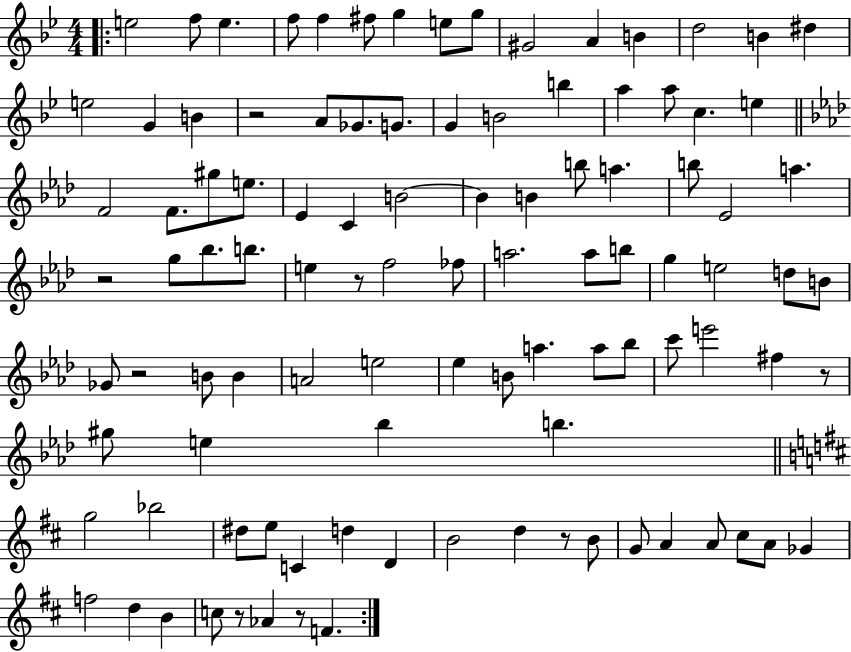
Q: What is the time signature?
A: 4/4